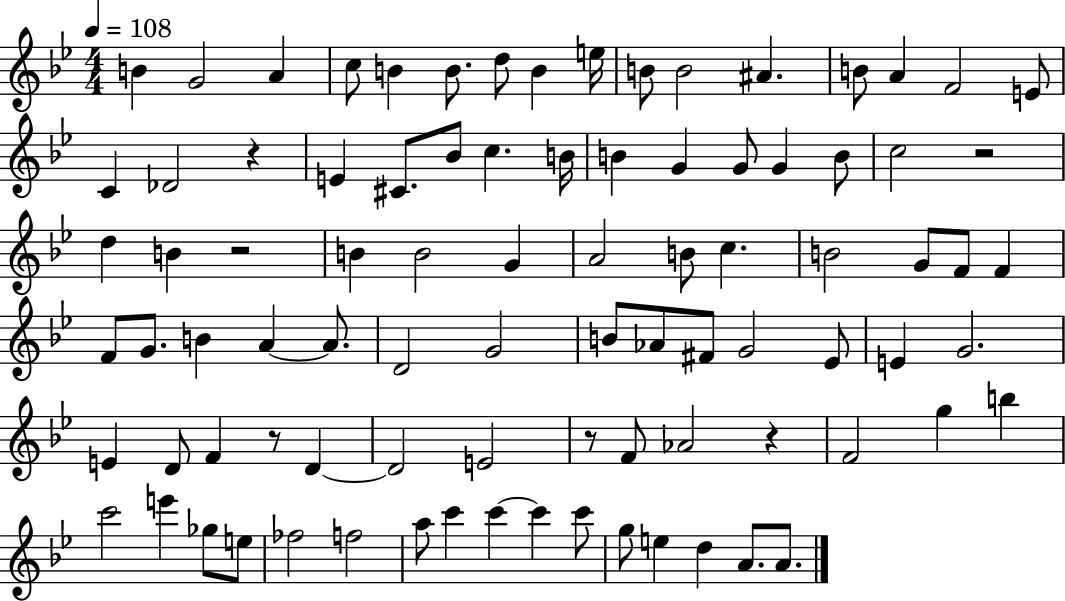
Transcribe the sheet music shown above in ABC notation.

X:1
T:
M:4/4
L:1/8
Q:1/4=108
K:Bb
=B2 G4 A2 | c =B2 =B3/2 d =B2 =e/2 | =B =B4 ^A3 | =B A2 F4 =E |
C2 _D4 z2 | =E2 ^C3/2 B =c3 =B/2 | =B2 G2 G G2 =B | c4 z4 |
d2 =B2 z4 | =B2 =B4 G2 | A4 =B c3 | =B4 G F F2 |
F G3/2 =B2 A2- A3/2 | D4 G4 | =B _A ^F G4 E | =E2 G6 |
=E2 D F2 z D2- | D4 =E4 | z F _A4 z2 | F4 g2 =b2 |
c'4 =e'2 _g =e | _f4 =f4 | a c'2 c'2- c'2 c' | g =e2 d2 A3/2 A3/2 |]